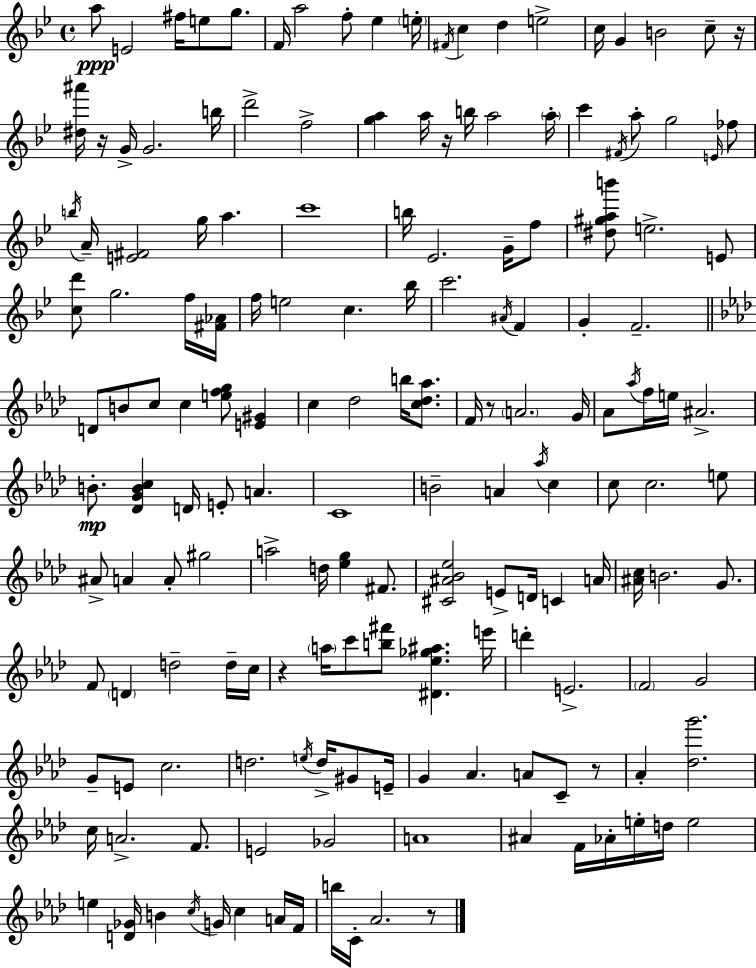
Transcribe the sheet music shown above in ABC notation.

X:1
T:
M:C
L:1/8
K:Gm
!ppp!a =E4 ^f/2 =e g3/2 | F/2 a4 .f e2 .=e/2 | {/^F/2} c2 d2 !accent!=e4 | c/2 G2 =B4 !tenuto!c z/2 |
[^d^a']/2 z/2 !accent!G/2 G6 =b/2 | !accent!d'4 !accent!f4 | [ga]2 a/2 z/2 =b/2 a4 .a/2 | c'2 {/^F/2} .a g4 {=E/2} _f |
{/=b/2} !tenuto!A/2 [=E^F]4 g/2 a3 | c'8 | =b/2 E6 !tenuto!G/2 f | [^d^ga=b'] !accent!=e6 =E |
[cd'] g6 f/2 [^F_A]/2 | f/2 =e4 c3 b/2 | c'6 {/^A/2} F2 | .G2 !tenuto!F6 ||
K:Ab
=D =B c c2 [=efg] [=E^G]2 | c2 d4 =b/2 [cda]3/2 | F/2 z =A6 G/2 | A {/a/2} f/2 =e/2 !accent!^A6 |
!mp!.=B3/2 [DG=Bc]2 =D/2 .=E =A3 | C8 | !tenuto!=B4 =A2 {/_a/2} c2 | c c6 =e |
!accent!^A =A2 .=A ^g4 | !accent!=a4 =d/2 [eg]2 ^F3/2 | [^C^ABe]4 !accent!=E =D/2 =C2 =A/2 | [^Ac]/2 =B6 G3/2 |
F =D2 !tenuto!=d4 !tenuto!=d/2 c/2 | z2 =a/2 c' [=b^f'] [^De_g^a]3 =e'/2 | .=d'2 !accent!=E6 | F4 G4 |
!tenuto!G =E c6 | =d6 {/=e/2} !accent!=d/2 ^G !tenuto!=E/2 | G2 A3 =A !tenuto!C z | .A2 [dg']6 |
c/2 !accent!=A6 F3/2 | =E4 _G4 | =A8 | ^A2 F/2 ._A/2 .=e/2 =d/2 =e4 |
=e2 [=D_G]/2 =B2 {/c/2} =G/2 c2 =A/2 F/2 | =b/2 .C/2 A6 z |]